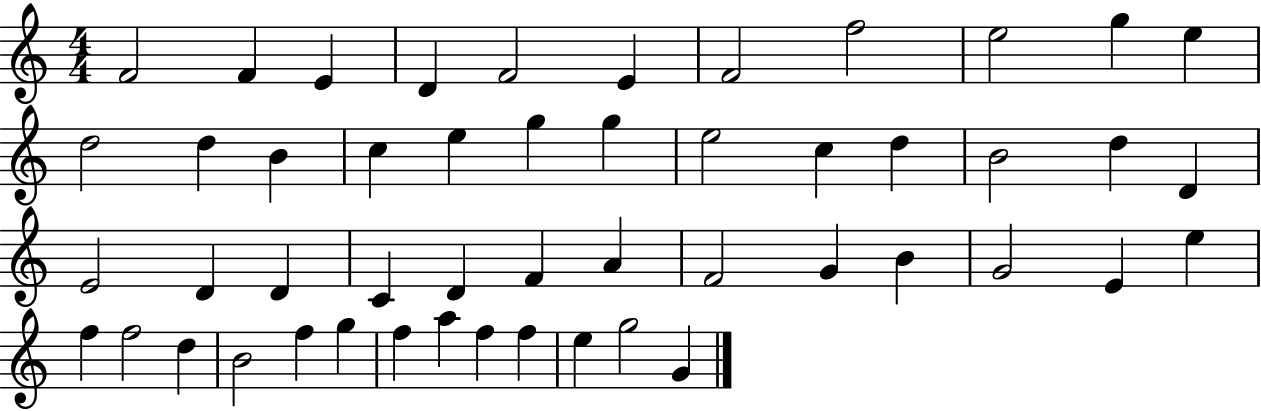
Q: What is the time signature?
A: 4/4